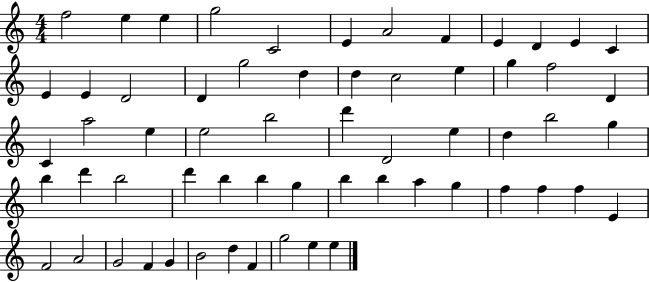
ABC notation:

X:1
T:
M:4/4
L:1/8
K:C
f4 e2 e2 | g4 C4 | E2 A4 F2 | E2 D2 E2 C2 |
E2 E2 D4 | D2 g4 d2 | d2 c4 e2 | g2 f4 D2 |
C2 a4 e2 | e4 b4 | d'2 D4 e2 | d2 b4 g2 |
b2 d'2 b4 | d'2 b2 b2 g2 | b2 b2 a2 g2 | f2 f2 f2 E2 |
F4 A4 | G4 F2 G2 | B4 d2 F2 | g4 e2 e2 |]